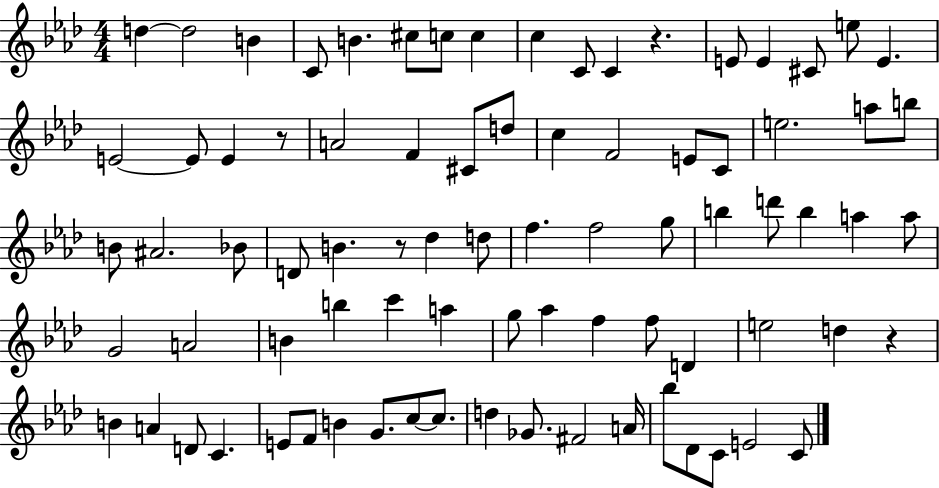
D5/q D5/h B4/q C4/e B4/q. C#5/e C5/e C5/q C5/q C4/e C4/q R/q. E4/e E4/q C#4/e E5/e E4/q. E4/h E4/e E4/q R/e A4/h F4/q C#4/e D5/e C5/q F4/h E4/e C4/e E5/h. A5/e B5/e B4/e A#4/h. Bb4/e D4/e B4/q. R/e Db5/q D5/e F5/q. F5/h G5/e B5/q D6/e B5/q A5/q A5/e G4/h A4/h B4/q B5/q C6/q A5/q G5/e Ab5/q F5/q F5/e D4/q E5/h D5/q R/q B4/q A4/q D4/e C4/q. E4/e F4/e B4/q G4/e. C5/e C5/e. D5/q Gb4/e. F#4/h A4/s Bb5/e Db4/e C4/e E4/h C4/e